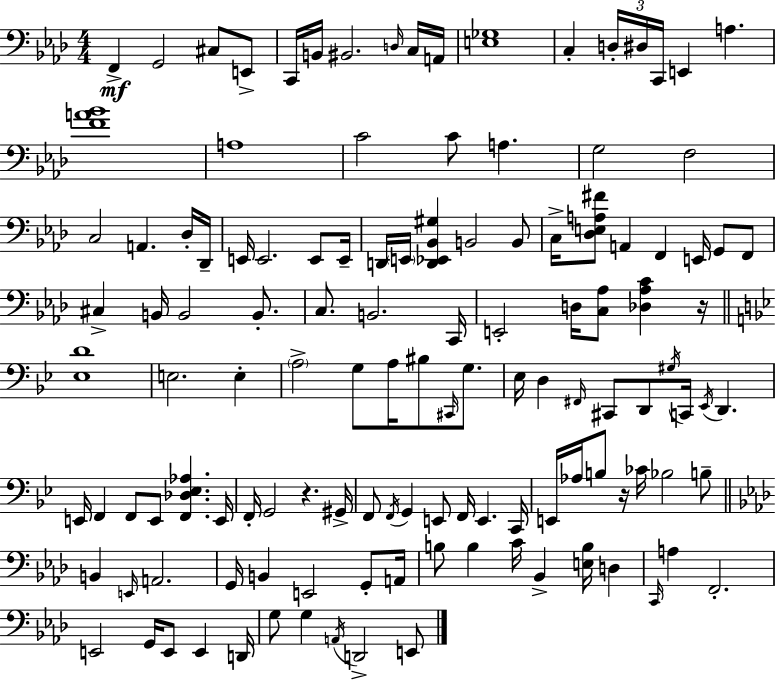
F2/q G2/h C#3/e E2/e C2/s B2/s B#2/h. {D3/s} C3/s A2/s [E3,Gb3]/w C3/q 3(D3/s D#3/s C2/s) E2/q A3/q. [F4,A4,Bb4]/w A3/w C4/h C4/e A3/q. G3/h F3/h C3/h A2/q. Db3/s Db2/s E2/s E2/h. E2/e E2/s D2/s E2/s [D2,Eb2,Bb2,G#3]/q B2/h B2/e C3/s [Db3,E3,A3,F#4]/e A2/q F2/q E2/s G2/e F2/e C#3/q B2/s B2/h B2/e. C3/e. B2/h. C2/s E2/h D3/s [C3,Ab3]/e [Db3,Ab3,C4]/q R/s [Eb3,D4]/w E3/h. E3/q A3/h G3/e A3/s B#3/e {C#2/s} G3/e. Eb3/s D3/q {F#2/s} C#2/e D2/e {G#3/s} C2/s {Eb2/s} D2/q. E2/s F2/q F2/e E2/e [F2,Db3,Eb3,Ab3]/q. E2/s F2/s G2/h R/q. G#2/s F2/e {F2/s} G2/q E2/e F2/s E2/q. C2/s E2/s Ab3/s B3/e R/s Cb4/s Bb3/h B3/e B2/q {E2/s} A2/h. G2/s B2/q E2/h G2/e A2/s B3/e B3/q C4/s Bb2/q [E3,B3]/s D3/q {C2/s} A3/q F2/h. E2/h G2/s E2/e E2/q D2/s G3/e G3/q {A2/s} D2/h E2/e